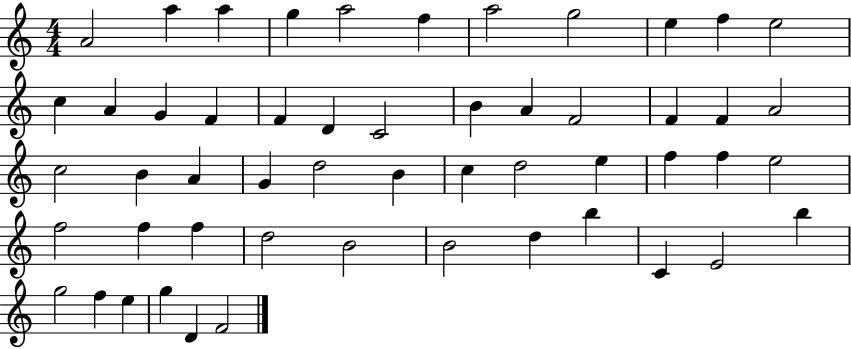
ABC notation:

X:1
T:
M:4/4
L:1/8
K:C
A4 a2 a2 | g2 a4 f2 | a4 g4 | e2 f2 e4 |
c2 A2 G2 F2 | F2 D2 C4 | B2 A2 F4 | F2 F2 A4 |
c4 B2 A2 | G2 d4 B2 | c2 d4 e2 | f2 f2 e4 |
f4 f2 f2 | d4 B4 | B4 d2 b2 | C2 E4 b2 |
g4 f2 e2 | g2 D2 F4 |]